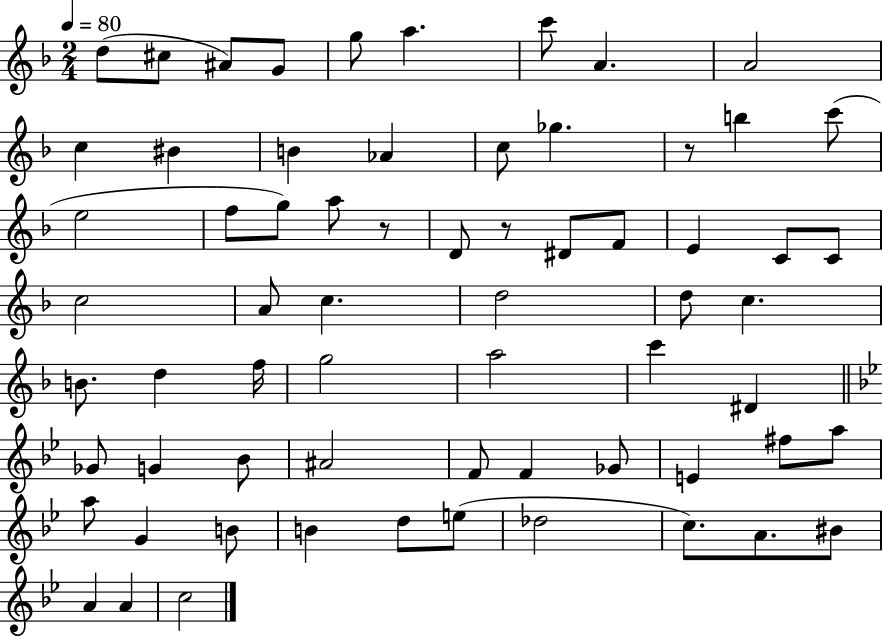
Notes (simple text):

D5/e C#5/e A#4/e G4/e G5/e A5/q. C6/e A4/q. A4/h C5/q B#4/q B4/q Ab4/q C5/e Gb5/q. R/e B5/q C6/e E5/h F5/e G5/e A5/e R/e D4/e R/e D#4/e F4/e E4/q C4/e C4/e C5/h A4/e C5/q. D5/h D5/e C5/q. B4/e. D5/q F5/s G5/h A5/h C6/q D#4/q Gb4/e G4/q Bb4/e A#4/h F4/e F4/q Gb4/e E4/q F#5/e A5/e A5/e G4/q B4/e B4/q D5/e E5/e Db5/h C5/e. A4/e. B#4/e A4/q A4/q C5/h